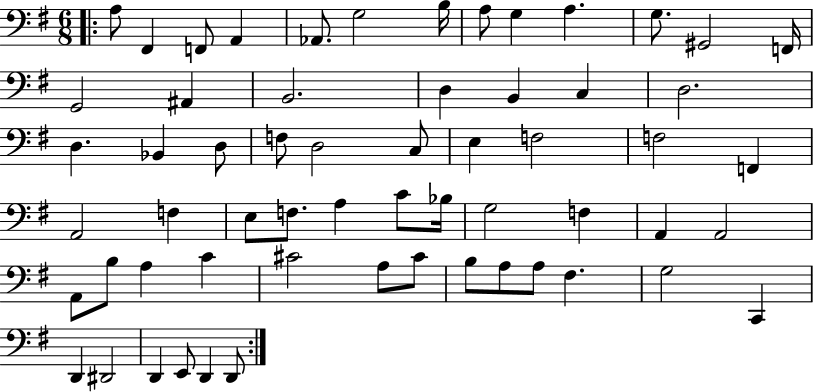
A3/e F#2/q F2/e A2/q Ab2/e. G3/h B3/s A3/e G3/q A3/q. G3/e. G#2/h F2/s G2/h A#2/q B2/h. D3/q B2/q C3/q D3/h. D3/q. Bb2/q D3/e F3/e D3/h C3/e E3/q F3/h F3/h F2/q A2/h F3/q E3/e F3/e. A3/q C4/e Bb3/s G3/h F3/q A2/q A2/h A2/e B3/e A3/q C4/q C#4/h A3/e C#4/e B3/e A3/e A3/e F#3/q. G3/h C2/q D2/q D#2/h D2/q E2/e D2/q D2/e